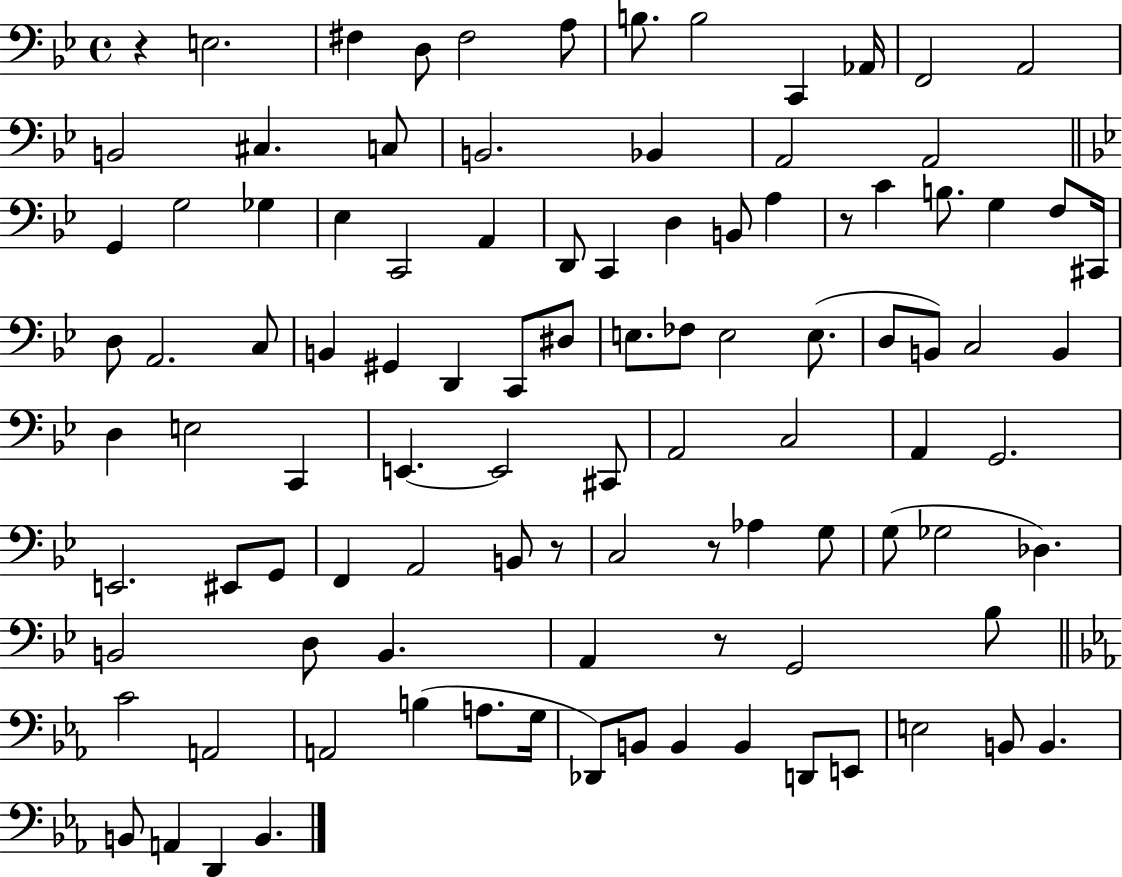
{
  \clef bass
  \time 4/4
  \defaultTimeSignature
  \key bes \major
  r4 e2. | fis4 d8 fis2 a8 | b8. b2 c,4 aes,16 | f,2 a,2 | \break b,2 cis4. c8 | b,2. bes,4 | a,2 a,2 | \bar "||" \break \key bes \major g,4 g2 ges4 | ees4 c,2 a,4 | d,8 c,4 d4 b,8 a4 | r8 c'4 b8. g4 f8 cis,16 | \break d8 a,2. c8 | b,4 gis,4 d,4 c,8 dis8 | e8. fes8 e2 e8.( | d8 b,8) c2 b,4 | \break d4 e2 c,4 | e,4.~ e,2 cis,8 | a,2 c2 | a,4 g,2. | \break e,2. eis,8 g,8 | f,4 a,2 b,8 r8 | c2 r8 aes4 g8 | g8( ges2 des4.) | \break b,2 d8 b,4. | a,4 r8 g,2 bes8 | \bar "||" \break \key c \minor c'2 a,2 | a,2 b4( a8. g16 | des,8) b,8 b,4 b,4 d,8 e,8 | e2 b,8 b,4. | \break b,8 a,4 d,4 b,4. | \bar "|."
}